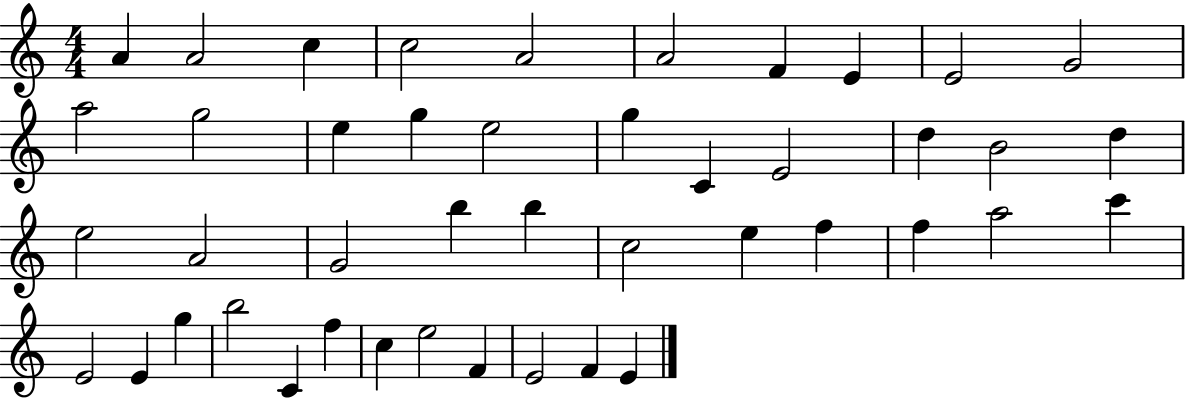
A4/q A4/h C5/q C5/h A4/h A4/h F4/q E4/q E4/h G4/h A5/h G5/h E5/q G5/q E5/h G5/q C4/q E4/h D5/q B4/h D5/q E5/h A4/h G4/h B5/q B5/q C5/h E5/q F5/q F5/q A5/h C6/q E4/h E4/q G5/q B5/h C4/q F5/q C5/q E5/h F4/q E4/h F4/q E4/q